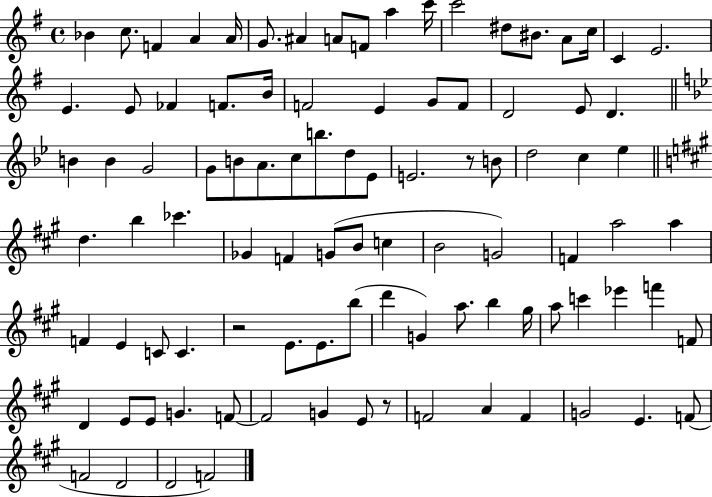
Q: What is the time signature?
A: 4/4